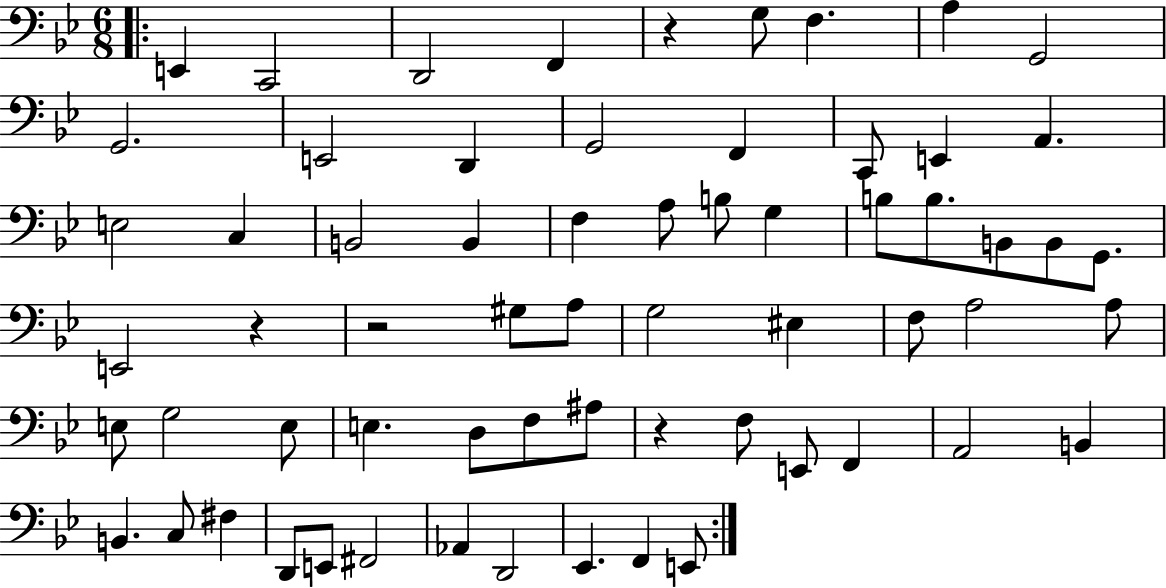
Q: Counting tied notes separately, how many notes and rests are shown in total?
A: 64